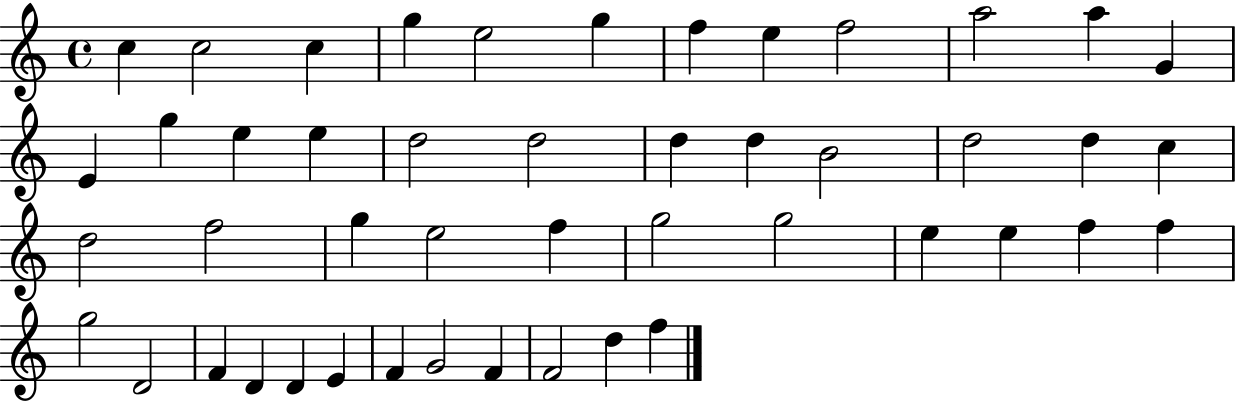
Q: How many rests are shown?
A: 0